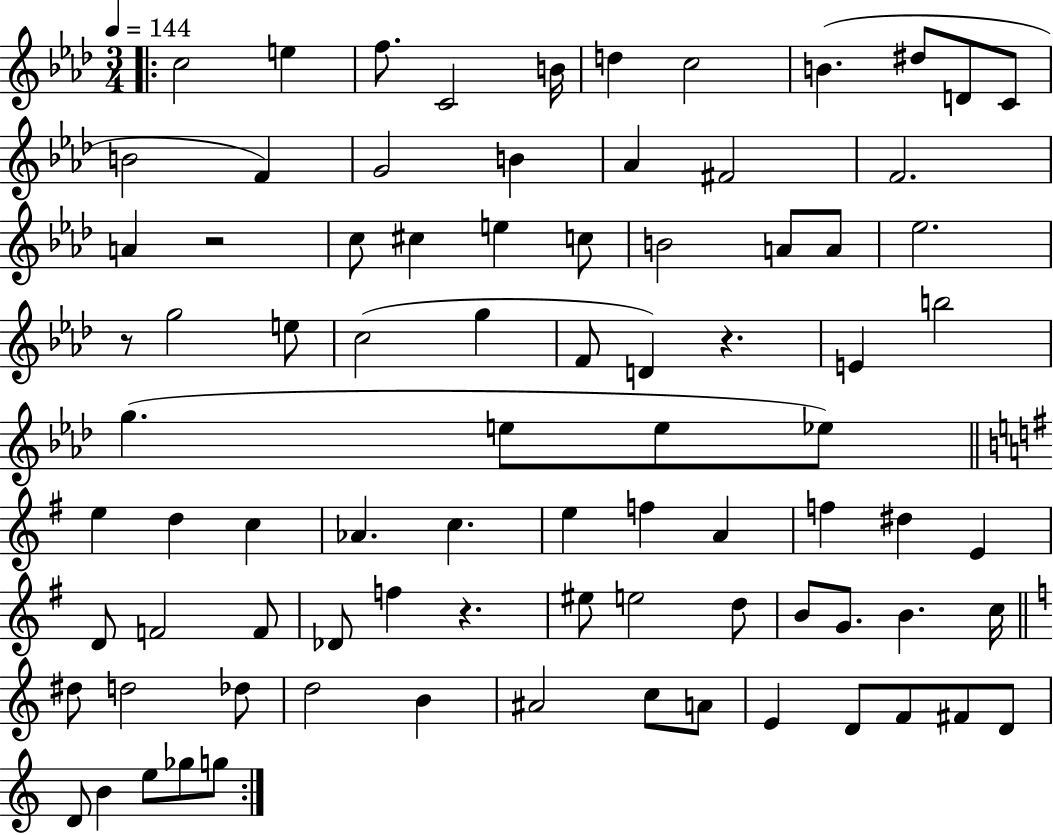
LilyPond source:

{
  \clef treble
  \numericTimeSignature
  \time 3/4
  \key aes \major
  \tempo 4 = 144
  \repeat volta 2 { \bar ".|:" c''2 e''4 | f''8. c'2 b'16 | d''4 c''2 | b'4.( dis''8 d'8 c'8 | \break b'2 f'4) | g'2 b'4 | aes'4 fis'2 | f'2. | \break a'4 r2 | c''8 cis''4 e''4 c''8 | b'2 a'8 a'8 | ees''2. | \break r8 g''2 e''8 | c''2( g''4 | f'8 d'4) r4. | e'4 b''2 | \break g''4.( e''8 e''8 ees''8) | \bar "||" \break \key g \major e''4 d''4 c''4 | aes'4. c''4. | e''4 f''4 a'4 | f''4 dis''4 e'4 | \break d'8 f'2 f'8 | des'8 f''4 r4. | eis''8 e''2 d''8 | b'8 g'8. b'4. c''16 | \break \bar "||" \break \key a \minor dis''8 d''2 des''8 | d''2 b'4 | ais'2 c''8 a'8 | e'4 d'8 f'8 fis'8 d'8 | \break d'8 b'4 e''8 ges''8 g''8 | }
}